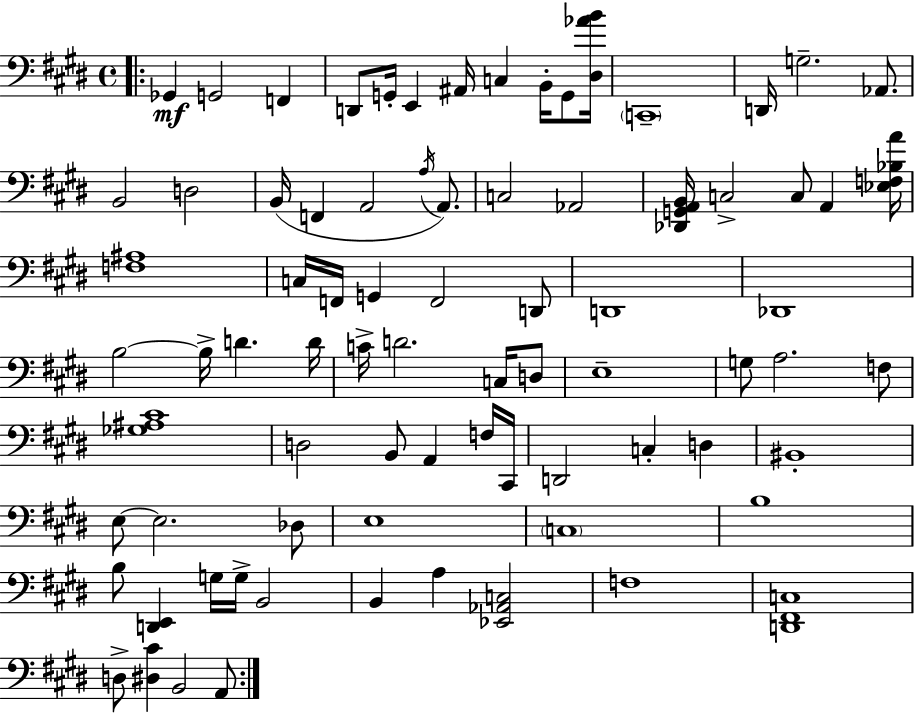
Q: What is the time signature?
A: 4/4